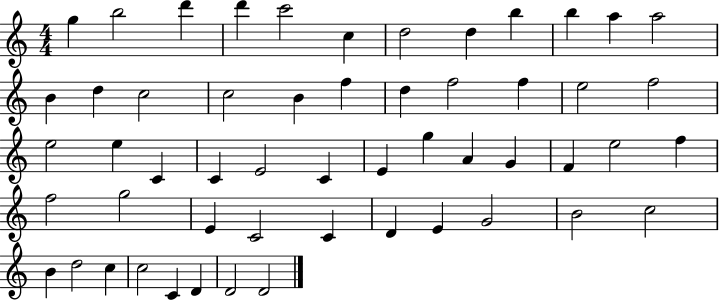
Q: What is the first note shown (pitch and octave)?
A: G5